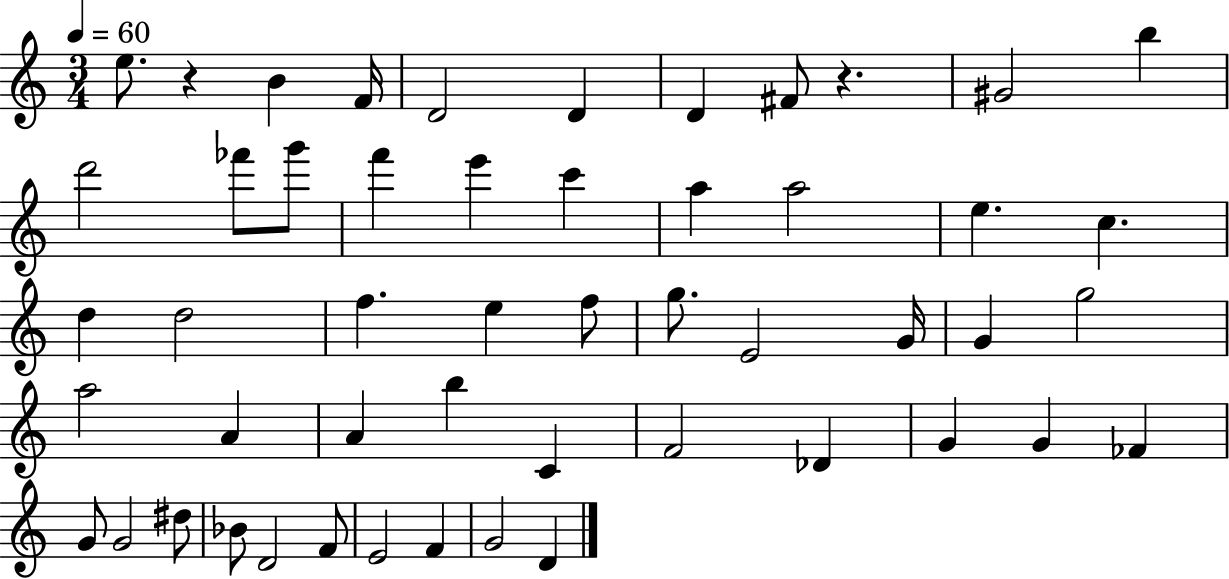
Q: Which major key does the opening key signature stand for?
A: C major